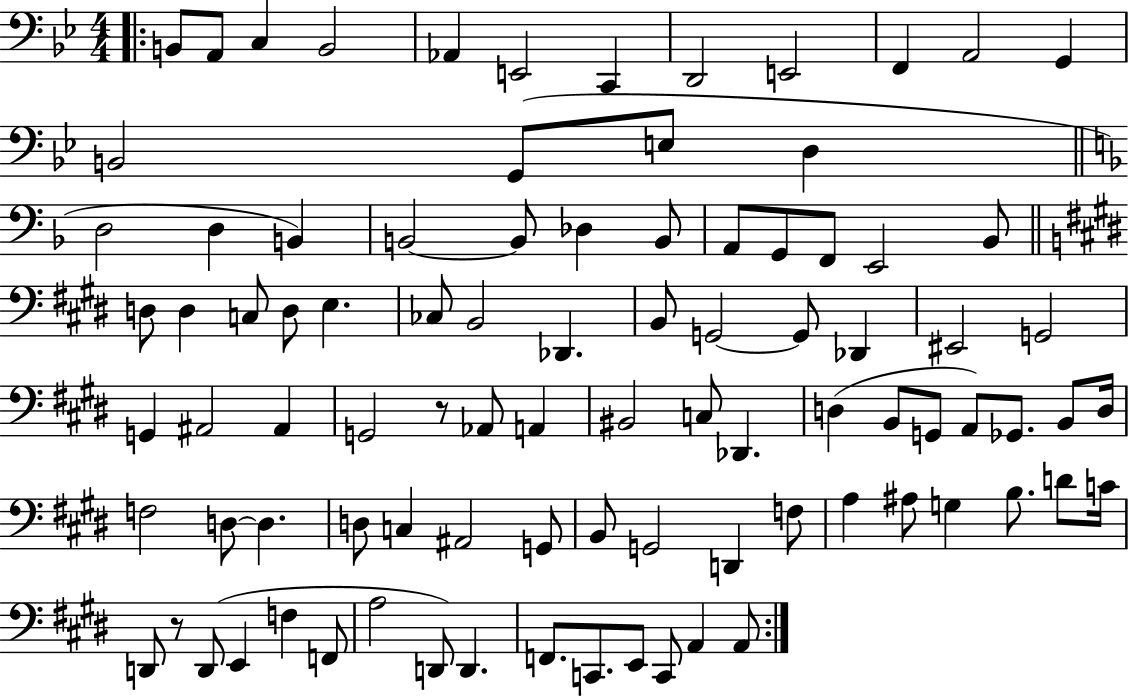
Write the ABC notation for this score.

X:1
T:
M:4/4
L:1/8
K:Bb clef=bass
|: =B,, A,, C,2 =B,,4 | _A,,2 =E,,4 C,,2 | D,,4 =E,,4 | F,,2 A,,4 G,,2 |
=B,,4 (G,, =E, D,2 ||
K:F clef=bass
D,4 D,2 =B,,2) | =B,,4- =B,, _D,2 =B,, | A,, G,, F,, E,,4 B,, ||
K:E clef=bass
=D, =D,2 =C, =D, E,3 | _C, B,,4 _D,,3 | B,, =G,,4- =G,, _D,,2 | ^E,,4 =G,,4 |
=G,,2 ^A,,4 ^A,,2 | =G,,4 z _A,, =A,,2 | ^B,,4 =C, _D,,3 | (=D,2 B,, =G,, A,,) _G,,3/2 B,, =D,/2 |
=F,4 =D,- =D,3 | =D, =C,2 ^A,,4 =G,, | B,, =G,,4 =D,,2 =F, | A,2 ^A, =G,2 B,3/2 =D =C/2 |
=D,, z (=D,, E,,2 =F,2 =F,, | A,4 =D,,) =D,,3 | =F,,3/2 =C,,3/2 E,, =C,, A,,2 A,, :|